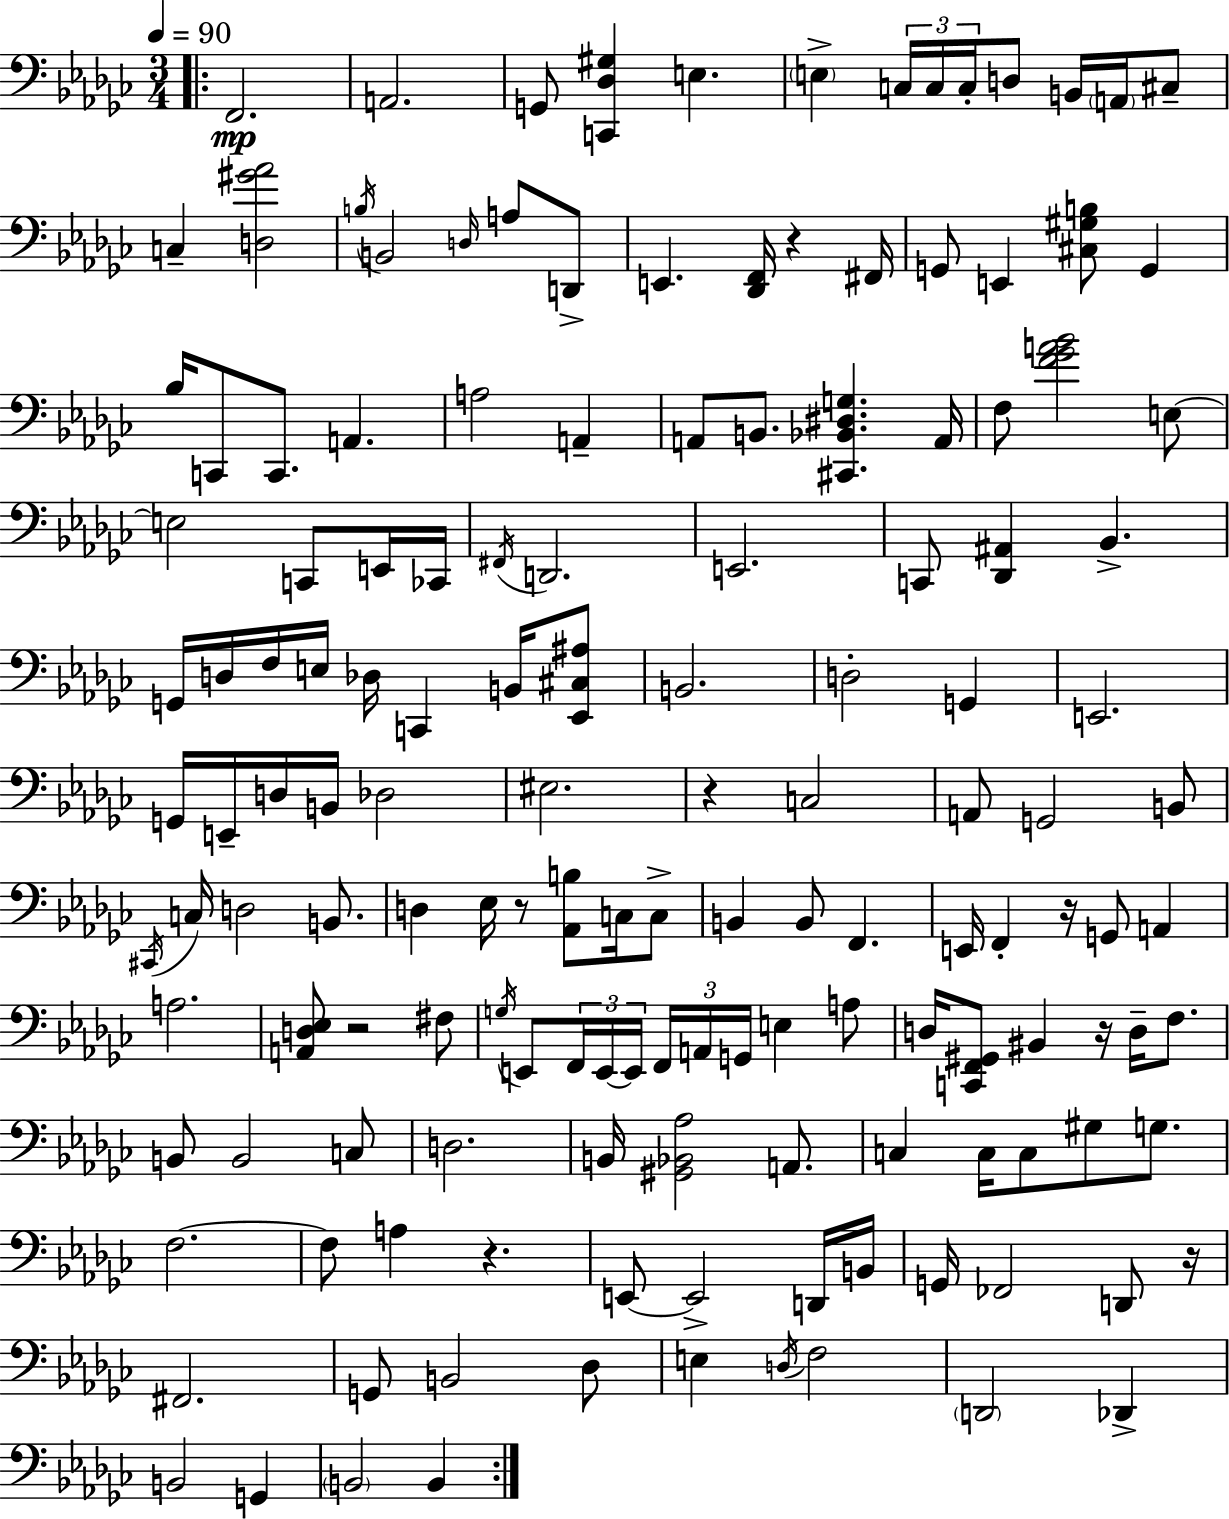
{
  \clef bass
  \numericTimeSignature
  \time 3/4
  \key ees \minor
  \tempo 4 = 90
  \repeat volta 2 { \bar ".|:" f,2.\mp | a,2. | g,8 <c, des gis>4 e4. | \parenthesize e4-> \tuplet 3/2 { c16 c16 c16-. } d8 b,16 \parenthesize a,16 cis8-- | \break c4-- <d gis' aes'>2 | \acciaccatura { b16 } b,2 \grace { d16 } a8 d,8-> | e,4. <des, f,>16 r4 fis,16 | g,8 e,4 <cis gis b>8 g,4 | \break bes16 c,8 c,8. a,4. | a2 a,4-- | a,8 b,8. <cis, bes, dis g>4. a,16 | f8 <f' ges' a' bes'>2 e8~ | \break e2 c,8 e,16 ces,16 | \acciaccatura { fis,16 } d,2. | e,2. | c,8 <des, ais,>4 bes,4.-> | \break g,16 d16 f16 e16 des16 c,4 b,16 <ees, cis ais>8 | b,2. | d2-. g,4 | e,2. | \break g,16 e,16-- d16 b,16 des2 | eis2. | r4 c2 | a,8 g,2 b,8 | \break \acciaccatura { cis,16 } c16 d2 b,8. | d4 ees16 r8 <aes, b>8 c16 c8-> | b,4 b,8 f,4. | e,16 f,4-. r16 g,8 a,4 | \break a2. | <a, d ees>8 r2 fis8 | \acciaccatura { g16 } e,8 \tuplet 3/2 { f,16 e,16~ e,16 } \tuplet 3/2 { f,16 a,16 g,16 } e4 a8 | d16 <c, f, gis,>8 bis,4 r16 d16-- f8. | \break b,8 b,2 c8 | d2. | b,16 <gis, bes, aes>2 a,8. | c4 c16 c8 gis8 g8. | \break f2.~ | f8 a4 r4. | e,8~ e,2-> d,16 b,16 | g,16 fes,2 d,8 r16 | \break fis,2. | g,8 b,2 des8 | e4 \acciaccatura { d16 } f2 | \parenthesize d,2 des,4-> | \break b,2 g,4 | \parenthesize b,2 b,4 | }
}